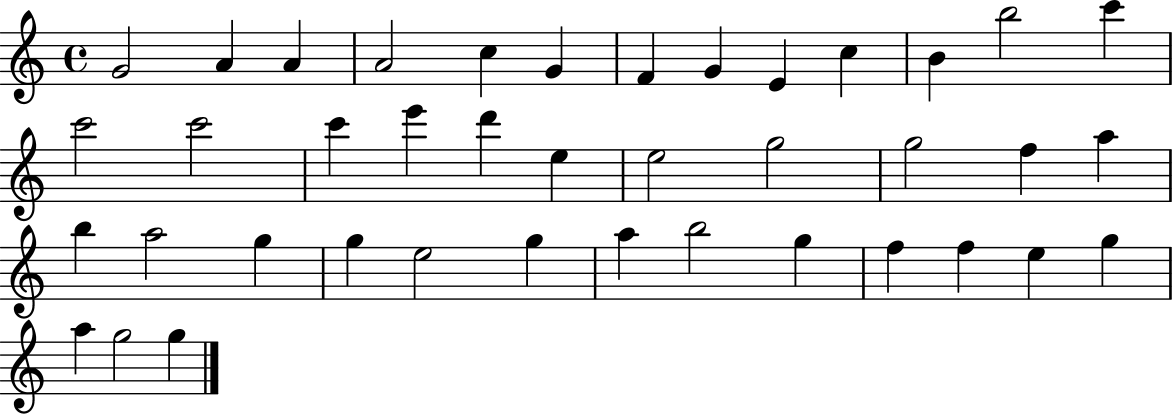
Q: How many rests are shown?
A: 0